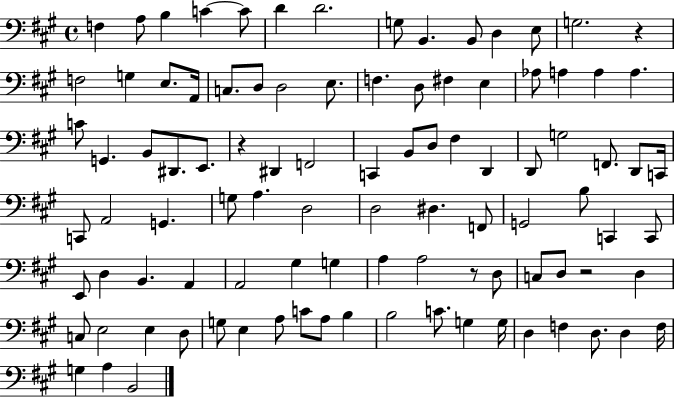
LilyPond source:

{
  \clef bass
  \time 4/4
  \defaultTimeSignature
  \key a \major
  f4 a8 b4 c'4~ c'8 | d'4 d'2. | g8 b,4. b,8 d4 e8 | g2. r4 | \break f2 g4 e8. a,16 | c8. d8 d2 e8. | f4. d8 fis4 e4 | aes8 a4 a4 a4. | \break c'8 g,4. b,8 dis,8. e,8. | r4 dis,4 f,2 | c,4 b,8 d8 fis4 d,4 | d,8 g2 f,8. d,8 c,16 | \break c,8 a,2 g,4. | g8 a4. d2 | d2 dis4. f,8 | g,2 b8 c,4 c,8 | \break e,8 d4 b,4. a,4 | a,2 gis4 g4 | a4 a2 r8 d8 | c8 d8 r2 d4 | \break c8 e2 e4 d8 | g8 e4 a8 c'8 a8 b4 | b2 c'8. g4 g16 | d4 f4 d8. d4 f16 | \break g4 a4 b,2 | \bar "|."
}